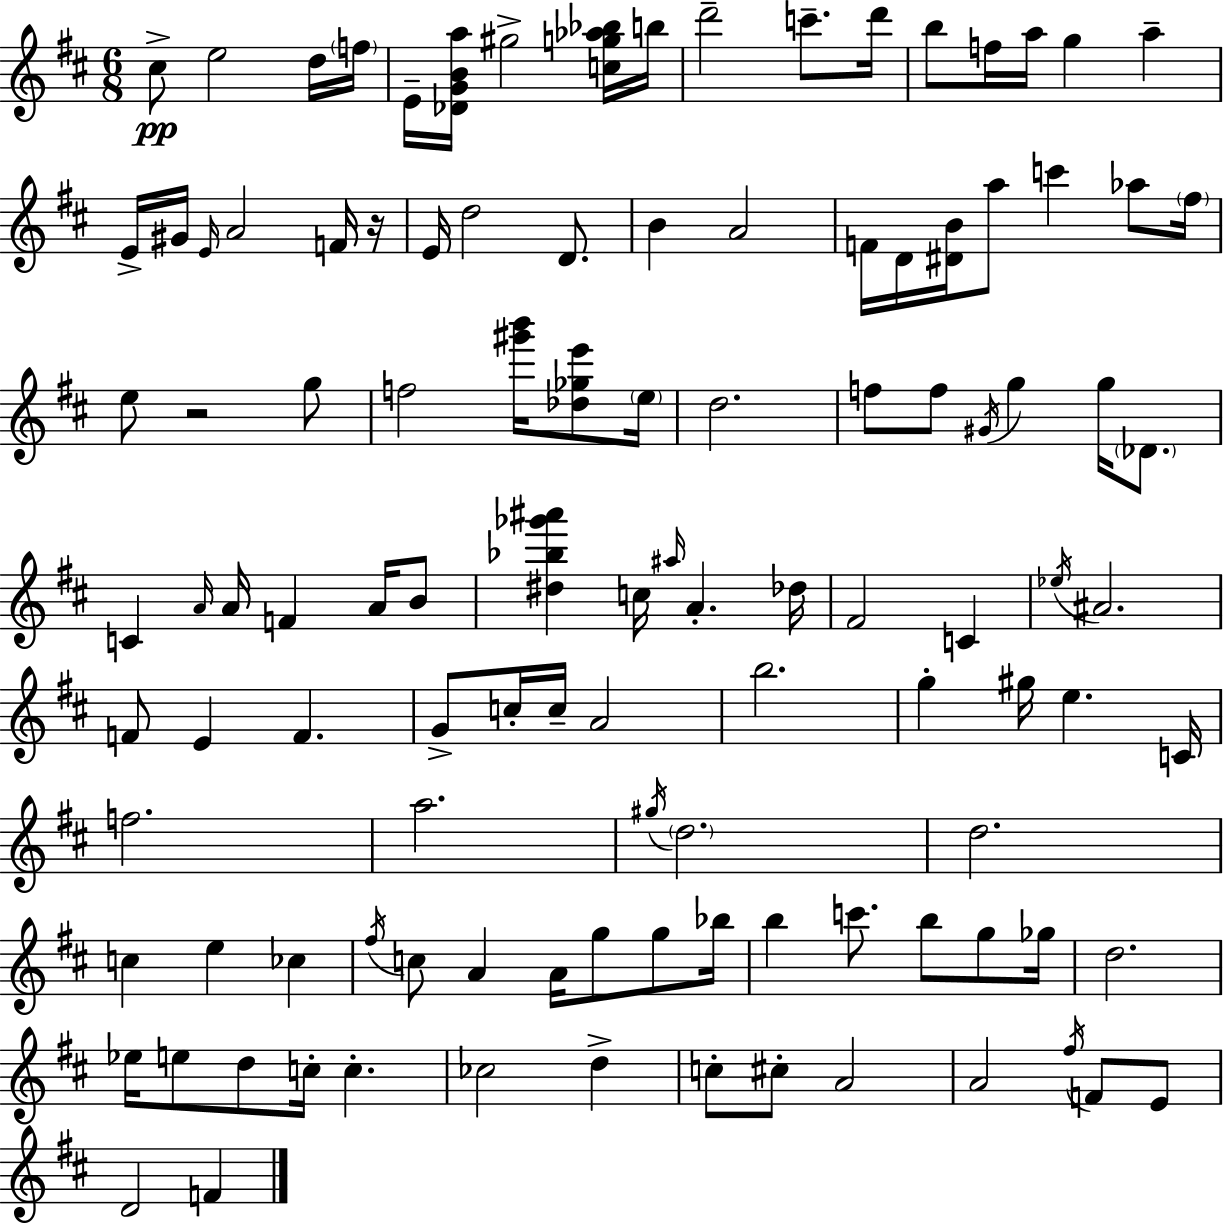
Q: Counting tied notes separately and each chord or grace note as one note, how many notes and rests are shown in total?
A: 113